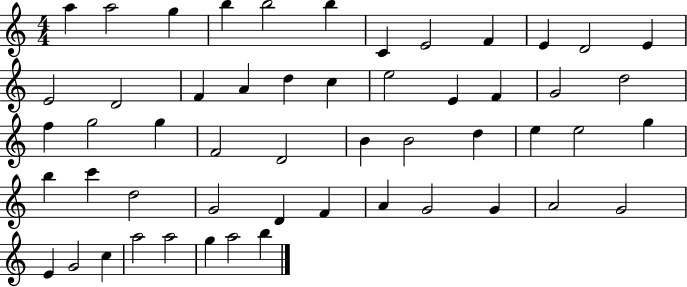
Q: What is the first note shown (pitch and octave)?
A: A5